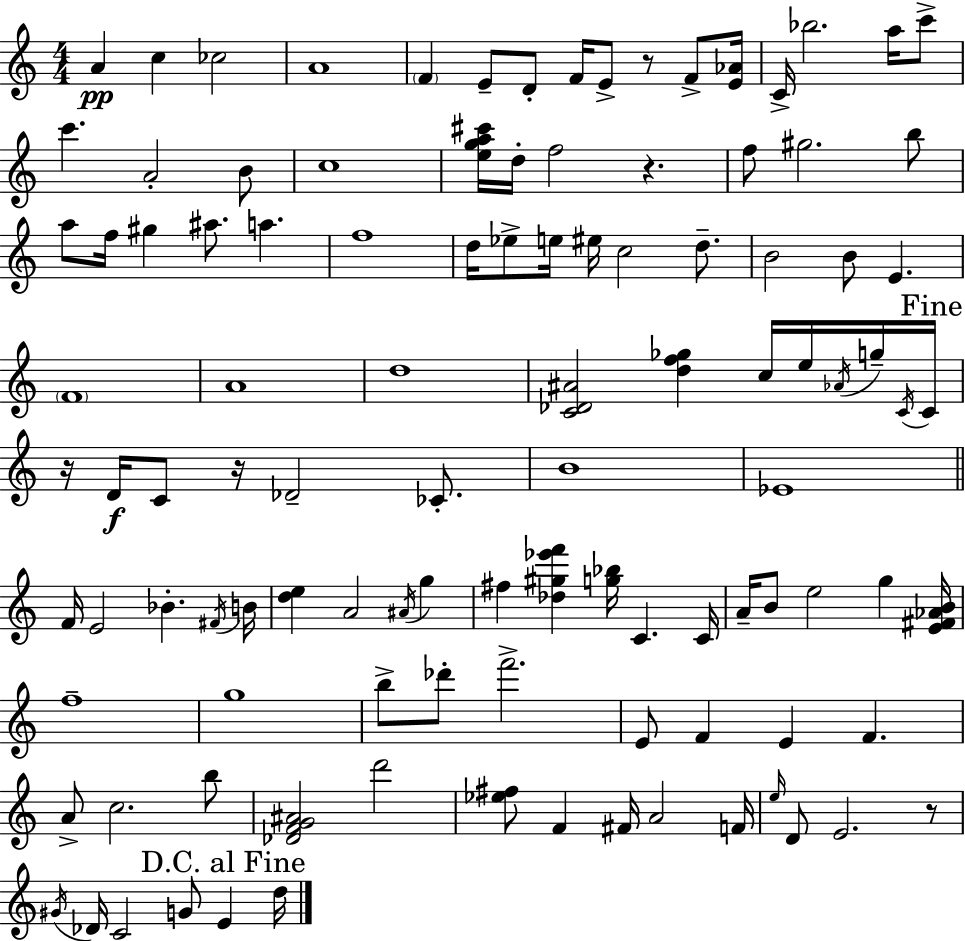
{
  \clef treble
  \numericTimeSignature
  \time 4/4
  \key a \minor
  a'4\pp c''4 ces''2 | a'1 | \parenthesize f'4 e'8-- d'8-. f'16 e'8-> r8 f'8-> <e' aes'>16 | c'16-> bes''2. a''16 c'''8-> | \break c'''4. a'2-. b'8 | c''1 | <e'' g'' a'' cis'''>16 d''16-. f''2 r4. | f''8 gis''2. b''8 | \break a''8 f''16 gis''4 ais''8. a''4. | f''1 | d''16 ees''8-> e''16 eis''16 c''2 d''8.-- | b'2 b'8 e'4. | \break \parenthesize f'1 | a'1 | d''1 | <c' des' ais'>2 <d'' f'' ges''>4 c''16 e''16 \acciaccatura { aes'16 } g''16-- \acciaccatura { c'16 } c'16 | \break \once \override Score.RehearsalMark.break-visibility = #begin-of-line-invisible \once \override Score.RehearsalMark.self-alignment-X = #RIGHT \mark "Fine" r16 d'16\f c'8 r16 des'2-- ces'8.-. | b'1 | ees'1 | \bar "||" \break \key c \major f'16 e'2 bes'4.-. \acciaccatura { fis'16 } b'16 | <d'' e''>4 a'2 \acciaccatura { ais'16 } g''4 | fis''4 <des'' gis'' ees''' f'''>4 <g'' bes''>16 c'4. c'16 | a'16-- b'8 e''2 g''4 <e' fis' aes' b'>16 | \break f''1-- | g''1 | b''8-> des'''8-. f'''2.-> | e'8 f'4 e'4 f'4. | \break a'8-> c''2. b''8 | <des' f' g' ais'>2 d'''2 | <ees'' fis''>8 f'4 fis'16 a'2 f'16 | \grace { e''16 } d'8 e'2. r8 | \break \acciaccatura { gis'16 } des'16 c'2 g'8 e'4 d''16 | \once \override Score.RehearsalMark.break-visibility = #begin-of-line-invisible \once \override Score.RehearsalMark.self-alignment-X = #RIGHT \mark "D.C. al Fine" \bar "|."
}